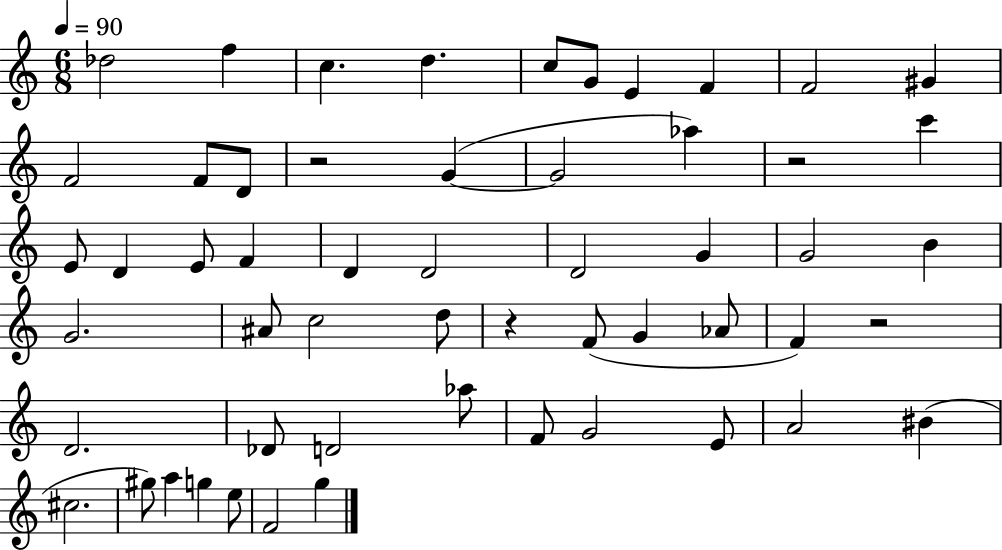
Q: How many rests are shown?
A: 4